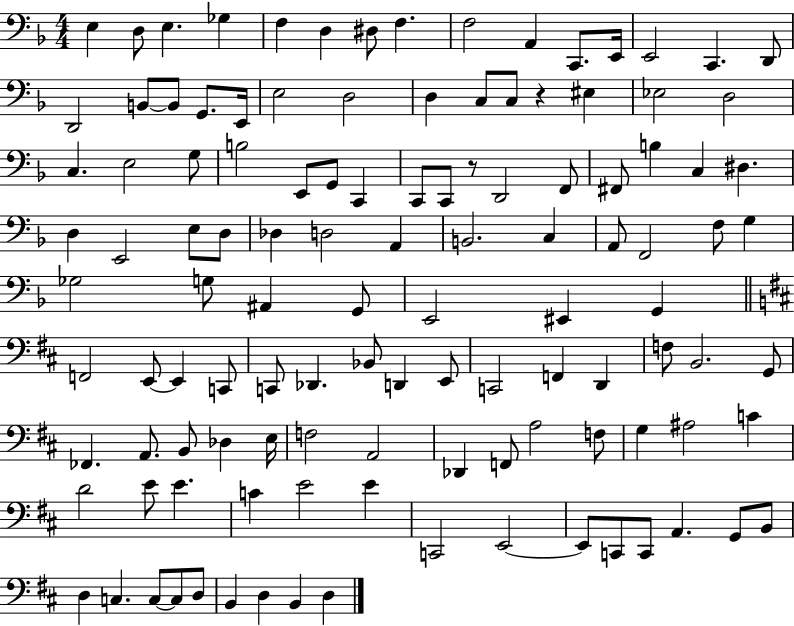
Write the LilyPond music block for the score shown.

{
  \clef bass
  \numericTimeSignature
  \time 4/4
  \key f \major
  e4 d8 e4. ges4 | f4 d4 dis8 f4. | f2 a,4 c,8. e,16 | e,2 c,4. d,8 | \break d,2 b,8~ b,8 g,8. e,16 | e2 d2 | d4 c8 c8 r4 eis4 | ees2 d2 | \break c4. e2 g8 | b2 e,8 g,8 c,4 | c,8 c,8 r8 d,2 f,8 | fis,8 b4 c4 dis4. | \break d4 e,2 e8 d8 | des4 d2 a,4 | b,2. c4 | a,8 f,2 f8 g4 | \break ges2 g8 ais,4 g,8 | e,2 eis,4 g,4 | \bar "||" \break \key b \minor f,2 e,8~ e,4 c,8 | c,8 des,4. bes,8 d,4 e,8 | c,2 f,4 d,4 | f8 b,2. g,8 | \break fes,4. a,8. b,8 des4 e16 | f2 a,2 | des,4 f,8 a2 f8 | g4 ais2 c'4 | \break d'2 e'8 e'4. | c'4 e'2 e'4 | c,2 e,2~ | e,8 c,8 c,8 a,4. g,8 b,8 | \break d4 c4. c8~ c8 d8 | b,4 d4 b,4 d4 | \bar "|."
}